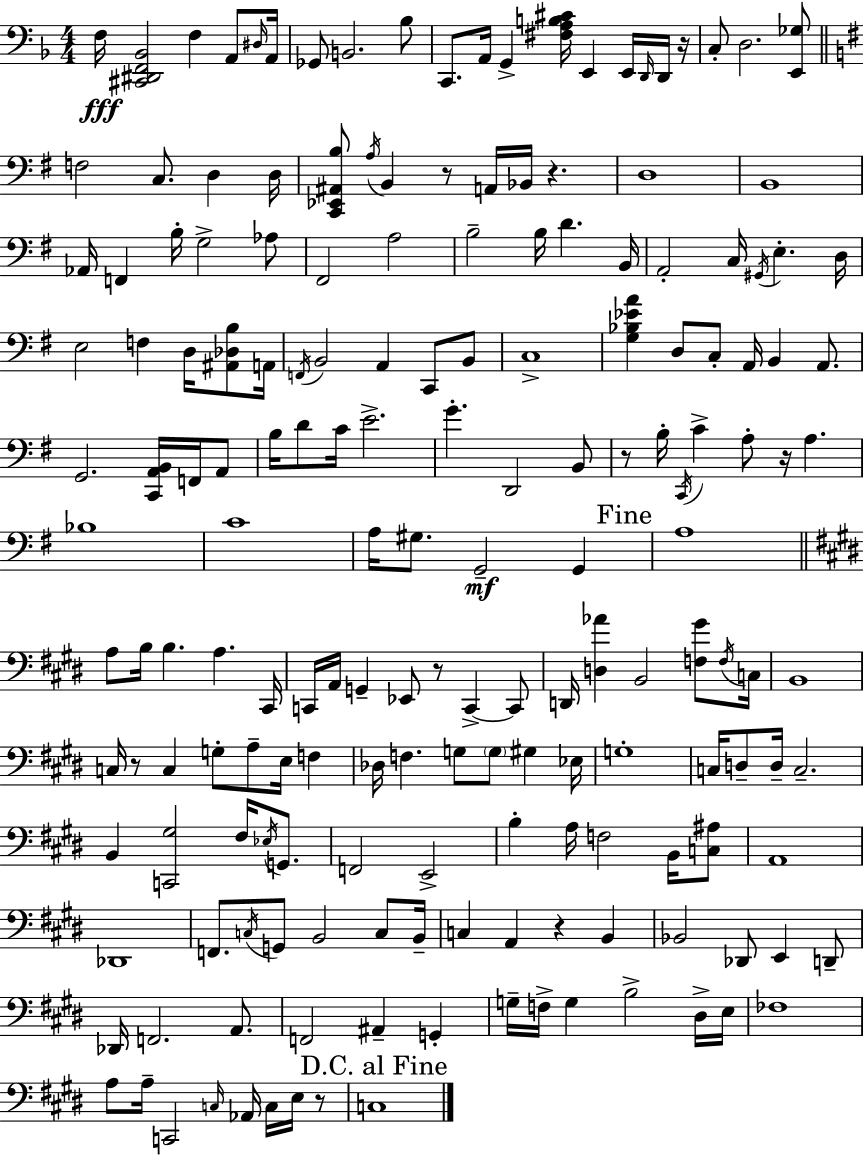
F3/s [C#2,D#2,F2,Bb2]/h F3/q A2/e {D#3/s} A2/s Gb2/e B2/h. Bb3/e C2/e. A2/s G2/q [F#3,A3,B3,C#4]/s E2/q E2/s {D2/s} D2/s R/s C3/e D3/h. [E2,Gb3]/e F3/h C3/e. D3/q D3/s [C2,Eb2,A#2,B3]/e {A3/s} B2/q R/e A2/s Bb2/s R/q. D3/w B2/w Ab2/s F2/q B3/s G3/h Ab3/e F#2/h A3/h B3/h B3/s D4/q. B2/s A2/h C3/s {G#2/s} E3/q. D3/s E3/h F3/q D3/s [A#2,Db3,B3]/e A2/s {F2/s} B2/h A2/q C2/e B2/e C3/w [G3,Bb3,Eb4,A4]/q D3/e C3/e A2/s B2/q A2/e. G2/h. [C2,A2,B2]/s F2/s A2/e B3/s D4/e C4/s E4/h. G4/q. D2/h B2/e R/e B3/s {C2/s} C4/q A3/e R/s A3/q. Bb3/w C4/w A3/s G#3/e. G2/h G2/q A3/w A3/e B3/s B3/q. A3/q. C#2/s C2/s A2/s G2/q Eb2/e R/e C2/q C2/e D2/s [D3,Ab4]/q B2/h [F3,G#4]/e {F3/s} C3/s B2/w C3/s R/e C3/q G3/e A3/e E3/s F3/q Db3/s F3/q. G3/e G3/e G#3/q Eb3/s G3/w C3/s D3/e D3/s C3/h. B2/q [C2,G#3]/h F#3/s {Eb3/s} G2/e. F2/h E2/h B3/q A3/s F3/h B2/s [C3,A#3]/e A2/w Db2/w F2/e. {C3/s} G2/e B2/h C3/e B2/s C3/q A2/q R/q B2/q Bb2/h Db2/e E2/q D2/e Db2/s F2/h. A2/e. F2/h A#2/q G2/q G3/s F3/s G3/q B3/h D#3/s E3/s Fb3/w A3/e A3/s C2/h {C3/s} Ab2/s C3/s E3/s R/e C3/w